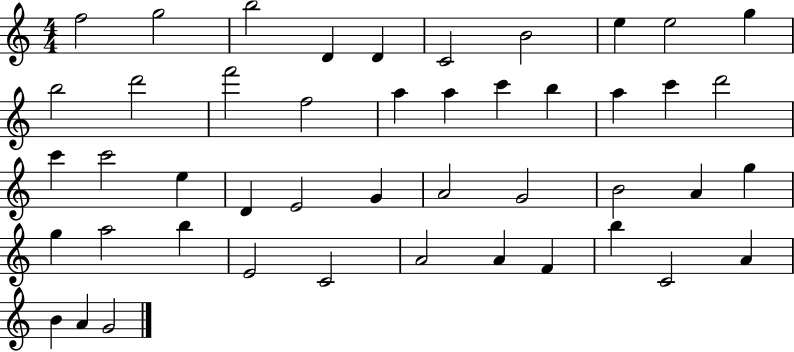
{
  \clef treble
  \numericTimeSignature
  \time 4/4
  \key c \major
  f''2 g''2 | b''2 d'4 d'4 | c'2 b'2 | e''4 e''2 g''4 | \break b''2 d'''2 | f'''2 f''2 | a''4 a''4 c'''4 b''4 | a''4 c'''4 d'''2 | \break c'''4 c'''2 e''4 | d'4 e'2 g'4 | a'2 g'2 | b'2 a'4 g''4 | \break g''4 a''2 b''4 | e'2 c'2 | a'2 a'4 f'4 | b''4 c'2 a'4 | \break b'4 a'4 g'2 | \bar "|."
}